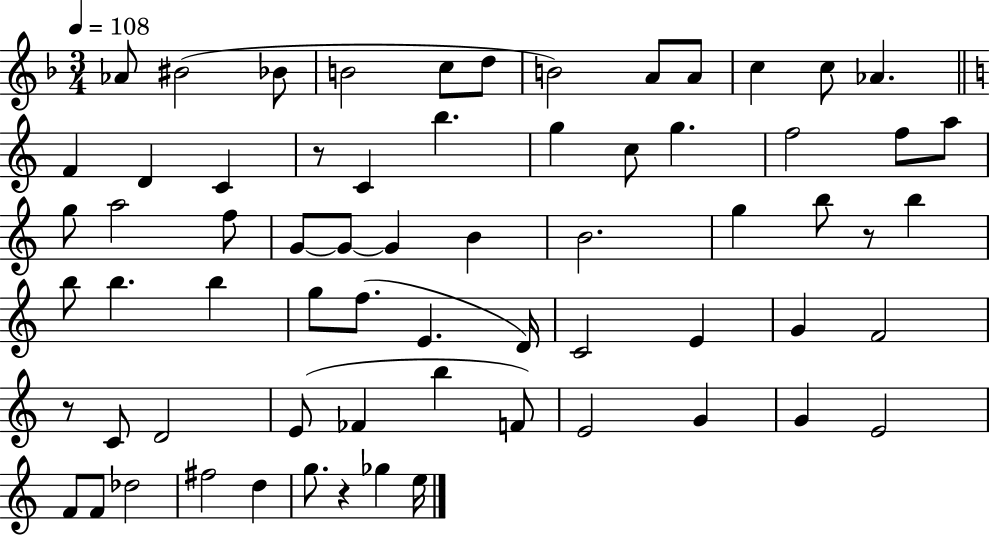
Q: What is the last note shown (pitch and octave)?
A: E5